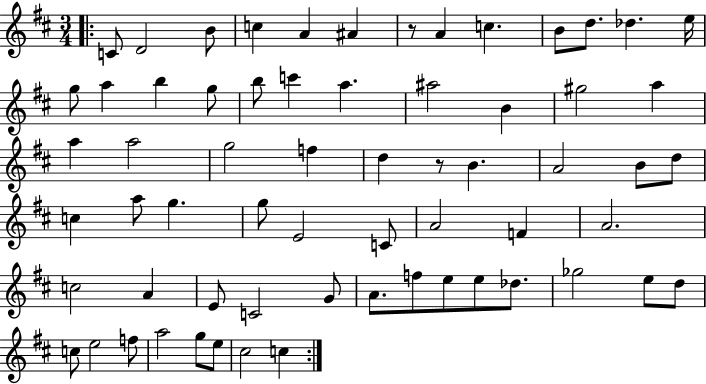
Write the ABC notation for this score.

X:1
T:
M:3/4
L:1/8
K:D
|: =C D4 B | =c2 A2 ^A2 | z A2 =c3 | B d3/2 _d3 e/2 |
g a2 b2 g | b =c'2 a3 | ^a4 B2 | ^g4 a2 |
a2 a4 | g4 =f2 | d2 z B3 | A4 B d |
=c2 a g3 | g E4 =C | A4 =F2 | A6 |
=c4 A2 | E =C4 G | A3/2 =f e e _d3/2 | _g4 e d |
=c e4 =f | a4 g e | c4 =c2 :|